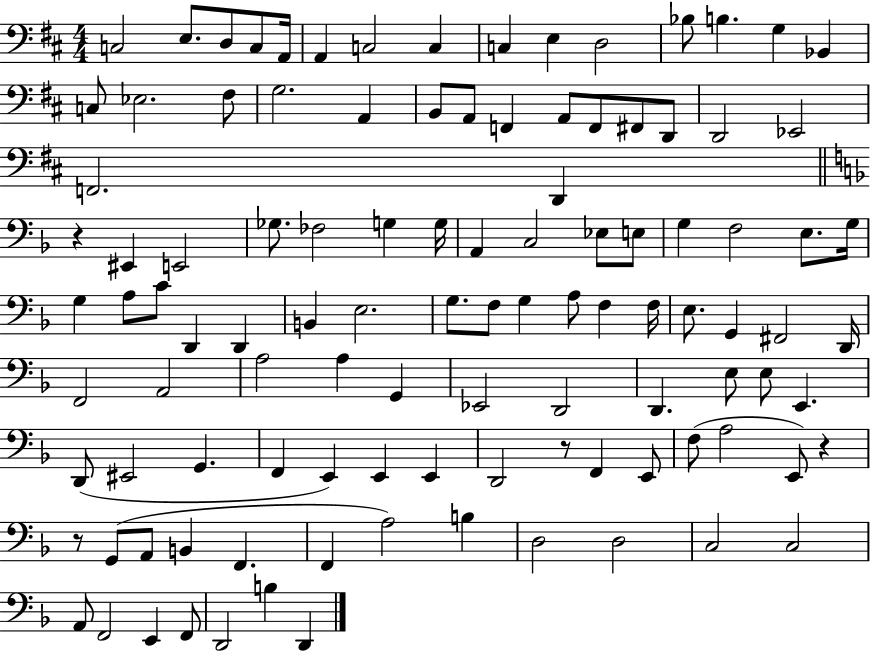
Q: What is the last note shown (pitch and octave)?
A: D2